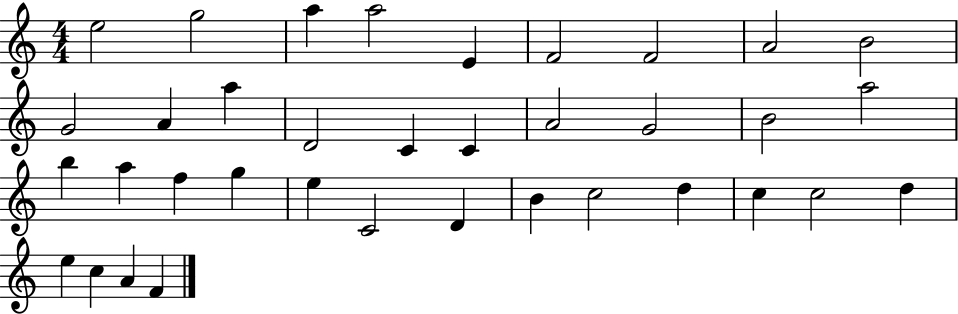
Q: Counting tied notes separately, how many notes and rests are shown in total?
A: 36